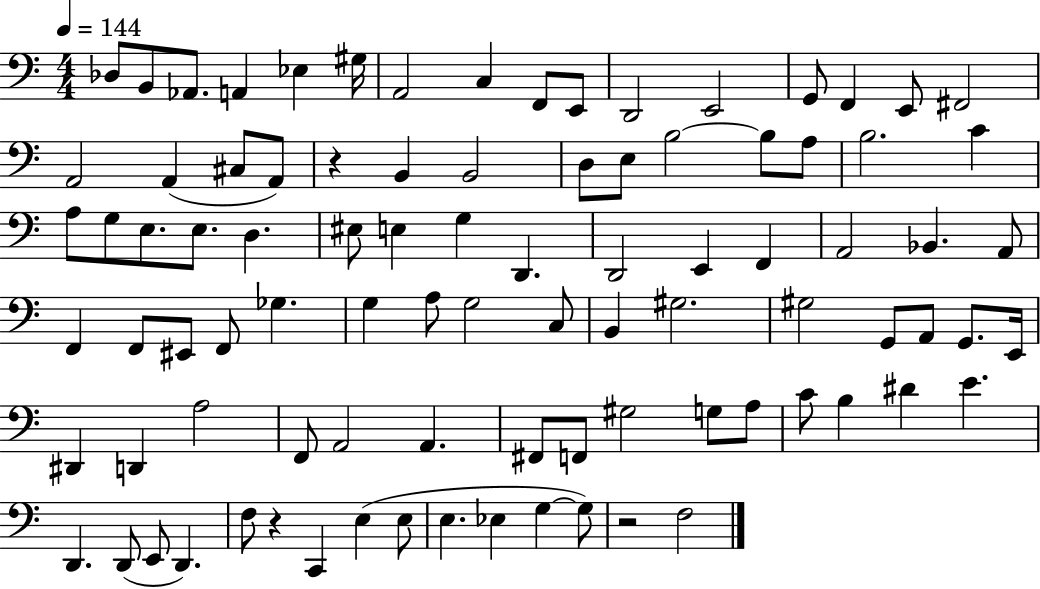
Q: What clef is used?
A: bass